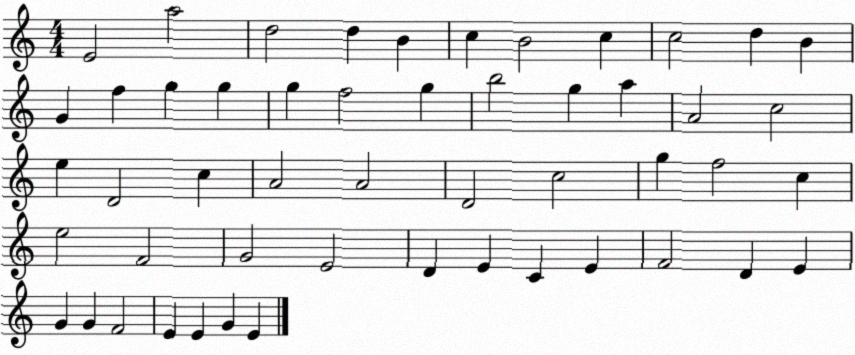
X:1
T:
M:4/4
L:1/8
K:C
E4 a4 | d4 d2 B2 | c2 B4 c2 | c4 d2 B2 |
G2 f2 g2 g2 | g2 f4 g2 | b4 g2 a2 | A4 c4 |
e2 D4 c2 | A4 A4 | D4 c4 | g2 f4 c2 |
e4 F4 | G4 E4 | D2 E2 C2 E2 | F4 D2 E2 |
G2 G2 F4 | E2 E2 G2 E2 |]